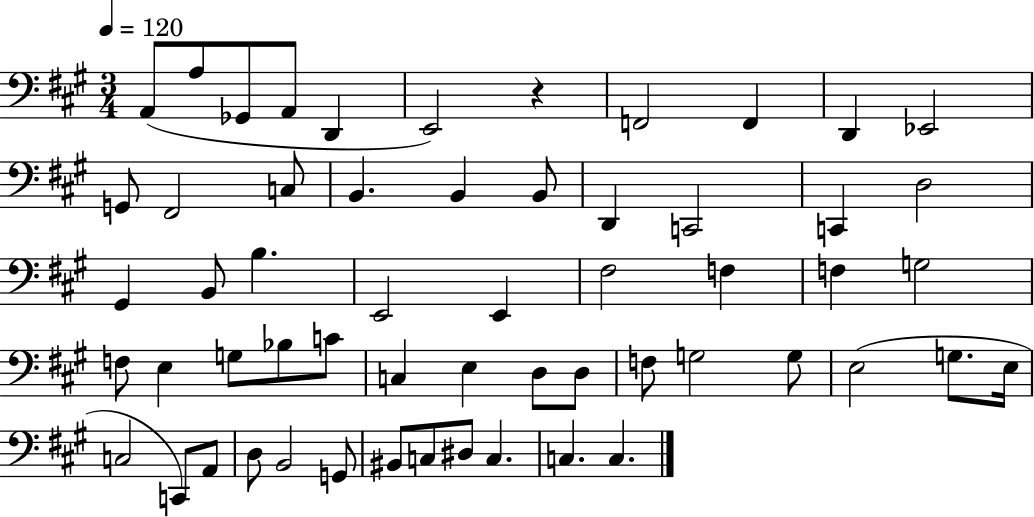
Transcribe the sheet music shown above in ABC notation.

X:1
T:
M:3/4
L:1/8
Q:1/4=120
K:A clef=bass
(A,, A, _G,, A,, D,,2 | E,,4) z2 | =F,,4 =F,,2 | D,,2 _E,,4 |
=G,, F,,4 =C, | B,,3 B,,2 B,, | D,,2 =C,,4 | =C,,2 D,4 |
G,,2 B,, B,3 | E,,4 E,,2 | F,4 =F,2 | =F,2 =G,4 |
=F, E,2 =G, _B, =C | =C,2 E,2 D, D, | =F, =G,4 =G, | (E,4 =G,3/2 E,/2 |
=C,4 =C,,) A,, | D, B,,4 =G,, | ^B,, =C, ^D, =C,3 | =C,3 =C,3 |]